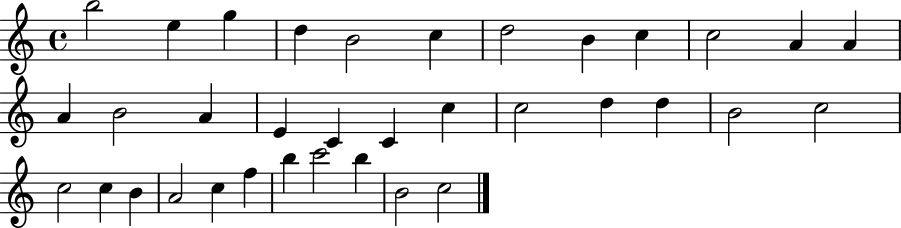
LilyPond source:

{
  \clef treble
  \time 4/4
  \defaultTimeSignature
  \key c \major
  b''2 e''4 g''4 | d''4 b'2 c''4 | d''2 b'4 c''4 | c''2 a'4 a'4 | \break a'4 b'2 a'4 | e'4 c'4 c'4 c''4 | c''2 d''4 d''4 | b'2 c''2 | \break c''2 c''4 b'4 | a'2 c''4 f''4 | b''4 c'''2 b''4 | b'2 c''2 | \break \bar "|."
}